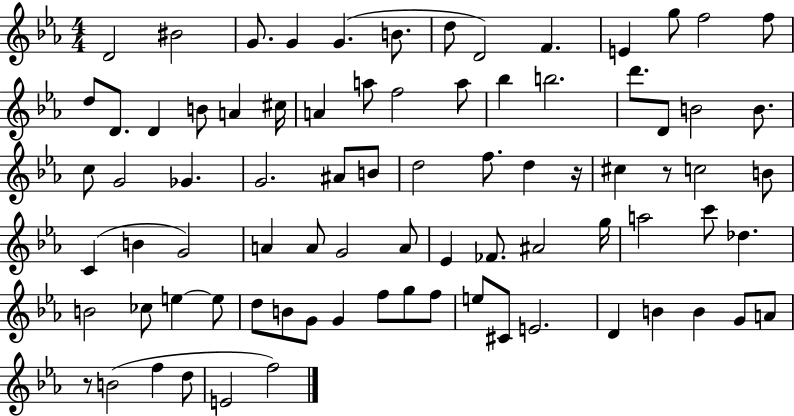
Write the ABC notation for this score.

X:1
T:
M:4/4
L:1/8
K:Eb
D4 ^B4 | G3/2 G2 (G3 =B3/2 | d D4) F3 | =E2 g f4 f |
d D3/2 D2 =B =A2 ^c/2 | =A2 =a f4 =a | b2 =b6 | d'3/2 D =B4 =B3/2 |
c G4 _G3 | G6 ^A =B | d4 f3/2 d2 z/2 | ^c2 z =c4 =B |
(C2 =B2 G4) | =A2 =A G4 =A | E2 _F3/2 ^A4 g/2 | =a4 c' _d3 |
=B4 _c =e2- =e | d =B G G2 f g f | =e ^C =E6 | D2 =B2 =B2 G =A |
z (=B4 f2 d | =E4 f4) |]